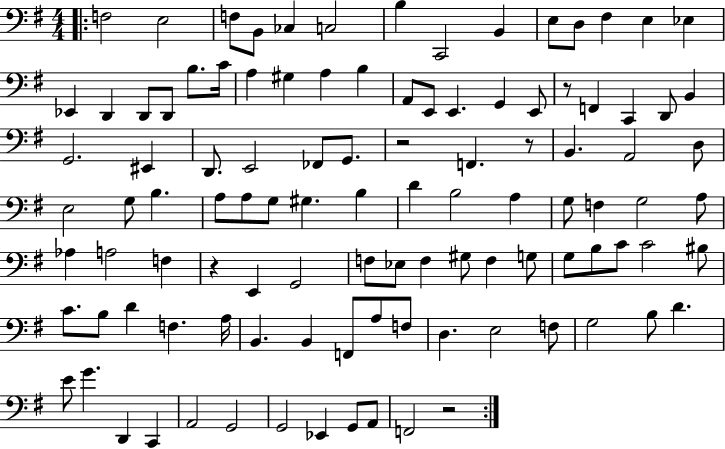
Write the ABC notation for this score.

X:1
T:
M:4/4
L:1/8
K:G clef=bass
|: =F,4 E,4 | =F, B,, _C,2 =C,4 | B,2 C,,4 B,,2 | E, D, F,2 E,2 _E,2 |
_E,,2 D,,2 D,, D,, B,3/2 C/2 | A,2 ^G,2 A,2 B,2 | A,, E,, E,,3 G,,2 E,, | z =F,,2 C,,2 D,, B,,2 |
G,,6 ^E,,2 | D,,3/2 E,,4 _F,, G,,3/2 | z4 =F,,3 z | B,,3 A,,4 D, |
E,4 G, B,3 | A, A, G, ^G,3 B,2 | D2 B,4 A,2 | G, =F,2 G,4 A, |
_A,2 =A,4 =F,2 | z2 E,,2 G,,4 | =F, _E, =F,2 ^G, =F,2 =G, | G, B, C C4 ^B, |
C3/2 B, D2 =F,3 A,/2 | B,,3 B,,2 =F,, A, =F, | D,3 E,4 =F, | G,4 B, D3 |
E G3 D,,2 C,,2 | A,,4 G,,4 | G,,4 _E,,2 G,, A,, | =F,,4 z4 :|